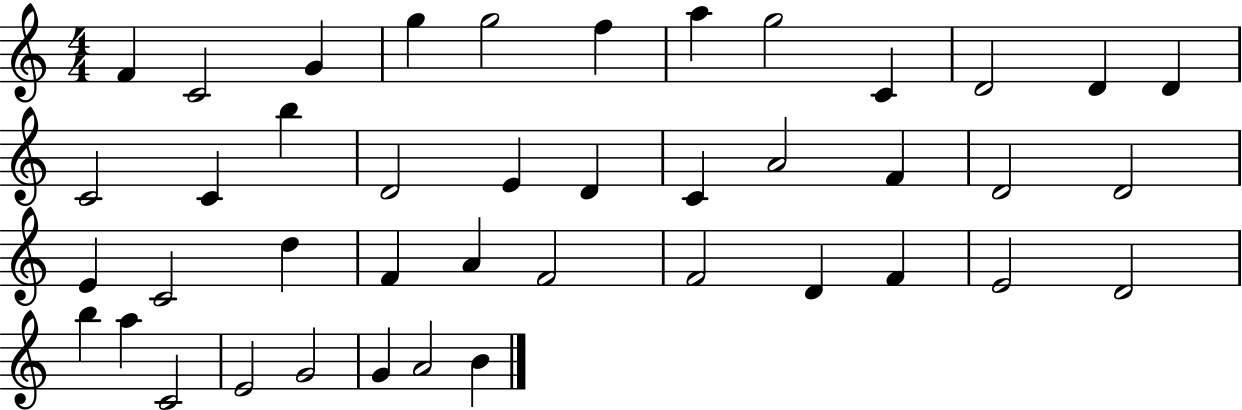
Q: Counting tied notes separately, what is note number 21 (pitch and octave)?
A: F4